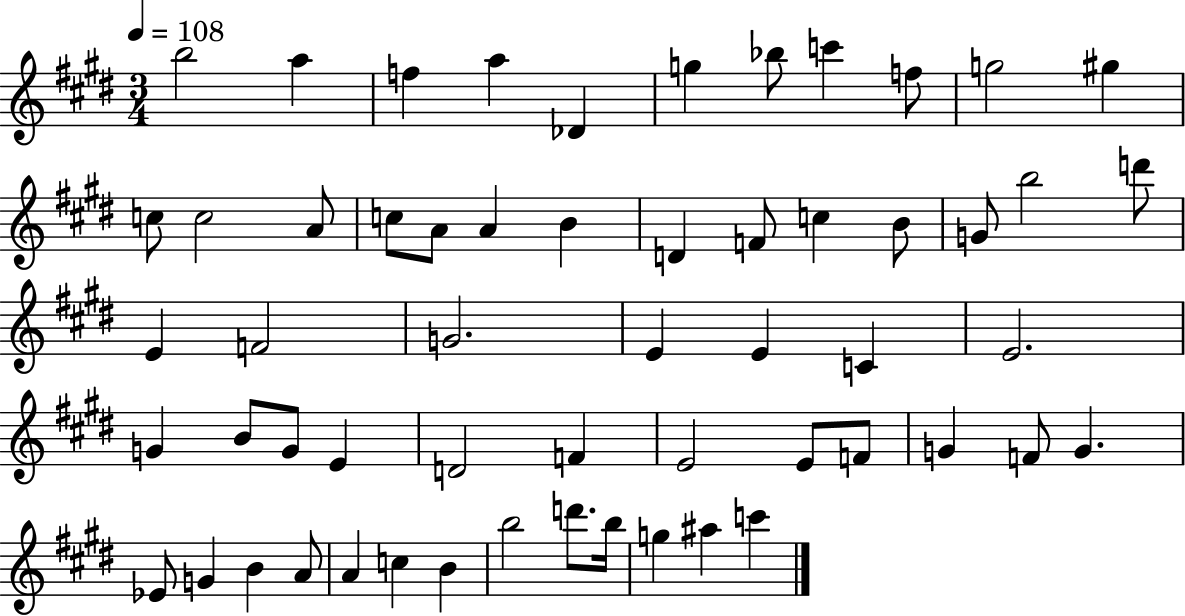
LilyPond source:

{
  \clef treble
  \numericTimeSignature
  \time 3/4
  \key e \major
  \tempo 4 = 108
  b''2 a''4 | f''4 a''4 des'4 | g''4 bes''8 c'''4 f''8 | g''2 gis''4 | \break c''8 c''2 a'8 | c''8 a'8 a'4 b'4 | d'4 f'8 c''4 b'8 | g'8 b''2 d'''8 | \break e'4 f'2 | g'2. | e'4 e'4 c'4 | e'2. | \break g'4 b'8 g'8 e'4 | d'2 f'4 | e'2 e'8 f'8 | g'4 f'8 g'4. | \break ees'8 g'4 b'4 a'8 | a'4 c''4 b'4 | b''2 d'''8. b''16 | g''4 ais''4 c'''4 | \break \bar "|."
}